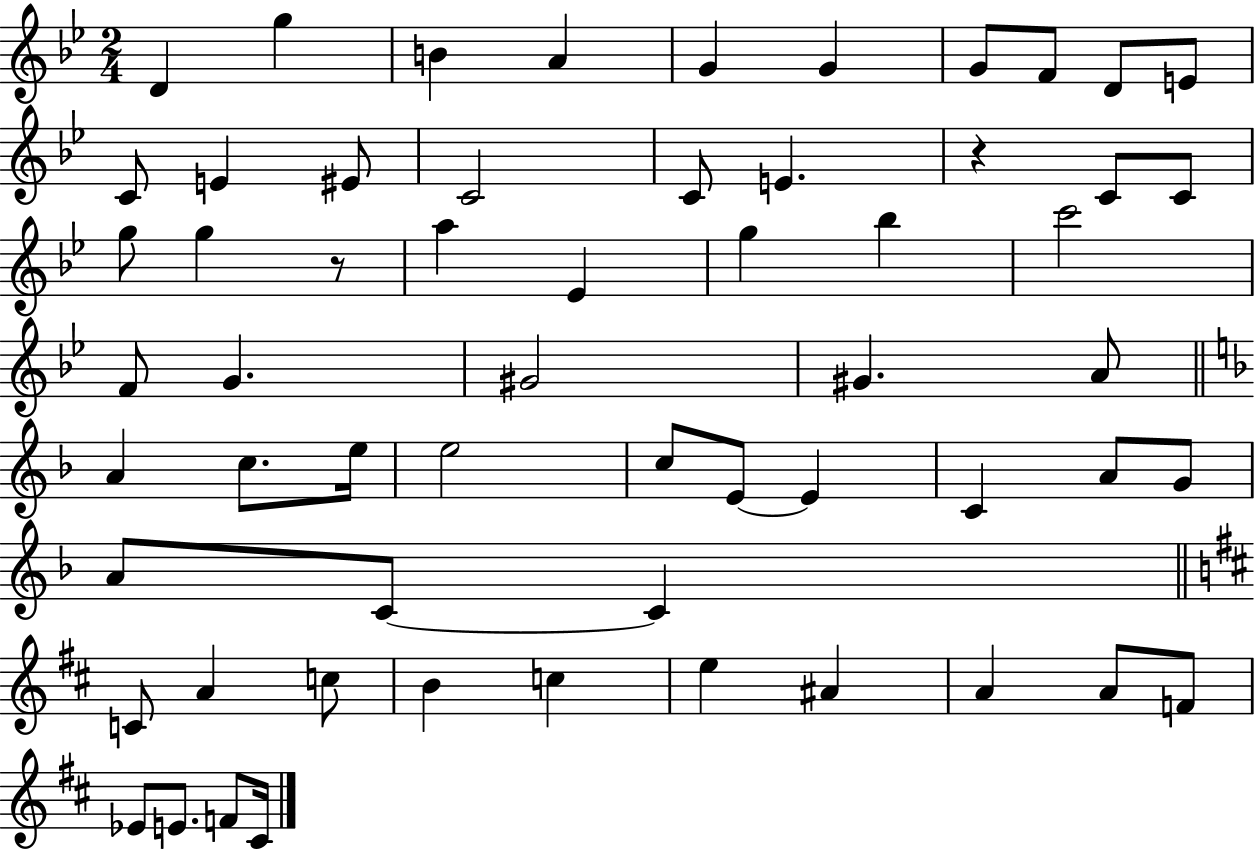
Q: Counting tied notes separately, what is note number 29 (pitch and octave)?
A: G#4